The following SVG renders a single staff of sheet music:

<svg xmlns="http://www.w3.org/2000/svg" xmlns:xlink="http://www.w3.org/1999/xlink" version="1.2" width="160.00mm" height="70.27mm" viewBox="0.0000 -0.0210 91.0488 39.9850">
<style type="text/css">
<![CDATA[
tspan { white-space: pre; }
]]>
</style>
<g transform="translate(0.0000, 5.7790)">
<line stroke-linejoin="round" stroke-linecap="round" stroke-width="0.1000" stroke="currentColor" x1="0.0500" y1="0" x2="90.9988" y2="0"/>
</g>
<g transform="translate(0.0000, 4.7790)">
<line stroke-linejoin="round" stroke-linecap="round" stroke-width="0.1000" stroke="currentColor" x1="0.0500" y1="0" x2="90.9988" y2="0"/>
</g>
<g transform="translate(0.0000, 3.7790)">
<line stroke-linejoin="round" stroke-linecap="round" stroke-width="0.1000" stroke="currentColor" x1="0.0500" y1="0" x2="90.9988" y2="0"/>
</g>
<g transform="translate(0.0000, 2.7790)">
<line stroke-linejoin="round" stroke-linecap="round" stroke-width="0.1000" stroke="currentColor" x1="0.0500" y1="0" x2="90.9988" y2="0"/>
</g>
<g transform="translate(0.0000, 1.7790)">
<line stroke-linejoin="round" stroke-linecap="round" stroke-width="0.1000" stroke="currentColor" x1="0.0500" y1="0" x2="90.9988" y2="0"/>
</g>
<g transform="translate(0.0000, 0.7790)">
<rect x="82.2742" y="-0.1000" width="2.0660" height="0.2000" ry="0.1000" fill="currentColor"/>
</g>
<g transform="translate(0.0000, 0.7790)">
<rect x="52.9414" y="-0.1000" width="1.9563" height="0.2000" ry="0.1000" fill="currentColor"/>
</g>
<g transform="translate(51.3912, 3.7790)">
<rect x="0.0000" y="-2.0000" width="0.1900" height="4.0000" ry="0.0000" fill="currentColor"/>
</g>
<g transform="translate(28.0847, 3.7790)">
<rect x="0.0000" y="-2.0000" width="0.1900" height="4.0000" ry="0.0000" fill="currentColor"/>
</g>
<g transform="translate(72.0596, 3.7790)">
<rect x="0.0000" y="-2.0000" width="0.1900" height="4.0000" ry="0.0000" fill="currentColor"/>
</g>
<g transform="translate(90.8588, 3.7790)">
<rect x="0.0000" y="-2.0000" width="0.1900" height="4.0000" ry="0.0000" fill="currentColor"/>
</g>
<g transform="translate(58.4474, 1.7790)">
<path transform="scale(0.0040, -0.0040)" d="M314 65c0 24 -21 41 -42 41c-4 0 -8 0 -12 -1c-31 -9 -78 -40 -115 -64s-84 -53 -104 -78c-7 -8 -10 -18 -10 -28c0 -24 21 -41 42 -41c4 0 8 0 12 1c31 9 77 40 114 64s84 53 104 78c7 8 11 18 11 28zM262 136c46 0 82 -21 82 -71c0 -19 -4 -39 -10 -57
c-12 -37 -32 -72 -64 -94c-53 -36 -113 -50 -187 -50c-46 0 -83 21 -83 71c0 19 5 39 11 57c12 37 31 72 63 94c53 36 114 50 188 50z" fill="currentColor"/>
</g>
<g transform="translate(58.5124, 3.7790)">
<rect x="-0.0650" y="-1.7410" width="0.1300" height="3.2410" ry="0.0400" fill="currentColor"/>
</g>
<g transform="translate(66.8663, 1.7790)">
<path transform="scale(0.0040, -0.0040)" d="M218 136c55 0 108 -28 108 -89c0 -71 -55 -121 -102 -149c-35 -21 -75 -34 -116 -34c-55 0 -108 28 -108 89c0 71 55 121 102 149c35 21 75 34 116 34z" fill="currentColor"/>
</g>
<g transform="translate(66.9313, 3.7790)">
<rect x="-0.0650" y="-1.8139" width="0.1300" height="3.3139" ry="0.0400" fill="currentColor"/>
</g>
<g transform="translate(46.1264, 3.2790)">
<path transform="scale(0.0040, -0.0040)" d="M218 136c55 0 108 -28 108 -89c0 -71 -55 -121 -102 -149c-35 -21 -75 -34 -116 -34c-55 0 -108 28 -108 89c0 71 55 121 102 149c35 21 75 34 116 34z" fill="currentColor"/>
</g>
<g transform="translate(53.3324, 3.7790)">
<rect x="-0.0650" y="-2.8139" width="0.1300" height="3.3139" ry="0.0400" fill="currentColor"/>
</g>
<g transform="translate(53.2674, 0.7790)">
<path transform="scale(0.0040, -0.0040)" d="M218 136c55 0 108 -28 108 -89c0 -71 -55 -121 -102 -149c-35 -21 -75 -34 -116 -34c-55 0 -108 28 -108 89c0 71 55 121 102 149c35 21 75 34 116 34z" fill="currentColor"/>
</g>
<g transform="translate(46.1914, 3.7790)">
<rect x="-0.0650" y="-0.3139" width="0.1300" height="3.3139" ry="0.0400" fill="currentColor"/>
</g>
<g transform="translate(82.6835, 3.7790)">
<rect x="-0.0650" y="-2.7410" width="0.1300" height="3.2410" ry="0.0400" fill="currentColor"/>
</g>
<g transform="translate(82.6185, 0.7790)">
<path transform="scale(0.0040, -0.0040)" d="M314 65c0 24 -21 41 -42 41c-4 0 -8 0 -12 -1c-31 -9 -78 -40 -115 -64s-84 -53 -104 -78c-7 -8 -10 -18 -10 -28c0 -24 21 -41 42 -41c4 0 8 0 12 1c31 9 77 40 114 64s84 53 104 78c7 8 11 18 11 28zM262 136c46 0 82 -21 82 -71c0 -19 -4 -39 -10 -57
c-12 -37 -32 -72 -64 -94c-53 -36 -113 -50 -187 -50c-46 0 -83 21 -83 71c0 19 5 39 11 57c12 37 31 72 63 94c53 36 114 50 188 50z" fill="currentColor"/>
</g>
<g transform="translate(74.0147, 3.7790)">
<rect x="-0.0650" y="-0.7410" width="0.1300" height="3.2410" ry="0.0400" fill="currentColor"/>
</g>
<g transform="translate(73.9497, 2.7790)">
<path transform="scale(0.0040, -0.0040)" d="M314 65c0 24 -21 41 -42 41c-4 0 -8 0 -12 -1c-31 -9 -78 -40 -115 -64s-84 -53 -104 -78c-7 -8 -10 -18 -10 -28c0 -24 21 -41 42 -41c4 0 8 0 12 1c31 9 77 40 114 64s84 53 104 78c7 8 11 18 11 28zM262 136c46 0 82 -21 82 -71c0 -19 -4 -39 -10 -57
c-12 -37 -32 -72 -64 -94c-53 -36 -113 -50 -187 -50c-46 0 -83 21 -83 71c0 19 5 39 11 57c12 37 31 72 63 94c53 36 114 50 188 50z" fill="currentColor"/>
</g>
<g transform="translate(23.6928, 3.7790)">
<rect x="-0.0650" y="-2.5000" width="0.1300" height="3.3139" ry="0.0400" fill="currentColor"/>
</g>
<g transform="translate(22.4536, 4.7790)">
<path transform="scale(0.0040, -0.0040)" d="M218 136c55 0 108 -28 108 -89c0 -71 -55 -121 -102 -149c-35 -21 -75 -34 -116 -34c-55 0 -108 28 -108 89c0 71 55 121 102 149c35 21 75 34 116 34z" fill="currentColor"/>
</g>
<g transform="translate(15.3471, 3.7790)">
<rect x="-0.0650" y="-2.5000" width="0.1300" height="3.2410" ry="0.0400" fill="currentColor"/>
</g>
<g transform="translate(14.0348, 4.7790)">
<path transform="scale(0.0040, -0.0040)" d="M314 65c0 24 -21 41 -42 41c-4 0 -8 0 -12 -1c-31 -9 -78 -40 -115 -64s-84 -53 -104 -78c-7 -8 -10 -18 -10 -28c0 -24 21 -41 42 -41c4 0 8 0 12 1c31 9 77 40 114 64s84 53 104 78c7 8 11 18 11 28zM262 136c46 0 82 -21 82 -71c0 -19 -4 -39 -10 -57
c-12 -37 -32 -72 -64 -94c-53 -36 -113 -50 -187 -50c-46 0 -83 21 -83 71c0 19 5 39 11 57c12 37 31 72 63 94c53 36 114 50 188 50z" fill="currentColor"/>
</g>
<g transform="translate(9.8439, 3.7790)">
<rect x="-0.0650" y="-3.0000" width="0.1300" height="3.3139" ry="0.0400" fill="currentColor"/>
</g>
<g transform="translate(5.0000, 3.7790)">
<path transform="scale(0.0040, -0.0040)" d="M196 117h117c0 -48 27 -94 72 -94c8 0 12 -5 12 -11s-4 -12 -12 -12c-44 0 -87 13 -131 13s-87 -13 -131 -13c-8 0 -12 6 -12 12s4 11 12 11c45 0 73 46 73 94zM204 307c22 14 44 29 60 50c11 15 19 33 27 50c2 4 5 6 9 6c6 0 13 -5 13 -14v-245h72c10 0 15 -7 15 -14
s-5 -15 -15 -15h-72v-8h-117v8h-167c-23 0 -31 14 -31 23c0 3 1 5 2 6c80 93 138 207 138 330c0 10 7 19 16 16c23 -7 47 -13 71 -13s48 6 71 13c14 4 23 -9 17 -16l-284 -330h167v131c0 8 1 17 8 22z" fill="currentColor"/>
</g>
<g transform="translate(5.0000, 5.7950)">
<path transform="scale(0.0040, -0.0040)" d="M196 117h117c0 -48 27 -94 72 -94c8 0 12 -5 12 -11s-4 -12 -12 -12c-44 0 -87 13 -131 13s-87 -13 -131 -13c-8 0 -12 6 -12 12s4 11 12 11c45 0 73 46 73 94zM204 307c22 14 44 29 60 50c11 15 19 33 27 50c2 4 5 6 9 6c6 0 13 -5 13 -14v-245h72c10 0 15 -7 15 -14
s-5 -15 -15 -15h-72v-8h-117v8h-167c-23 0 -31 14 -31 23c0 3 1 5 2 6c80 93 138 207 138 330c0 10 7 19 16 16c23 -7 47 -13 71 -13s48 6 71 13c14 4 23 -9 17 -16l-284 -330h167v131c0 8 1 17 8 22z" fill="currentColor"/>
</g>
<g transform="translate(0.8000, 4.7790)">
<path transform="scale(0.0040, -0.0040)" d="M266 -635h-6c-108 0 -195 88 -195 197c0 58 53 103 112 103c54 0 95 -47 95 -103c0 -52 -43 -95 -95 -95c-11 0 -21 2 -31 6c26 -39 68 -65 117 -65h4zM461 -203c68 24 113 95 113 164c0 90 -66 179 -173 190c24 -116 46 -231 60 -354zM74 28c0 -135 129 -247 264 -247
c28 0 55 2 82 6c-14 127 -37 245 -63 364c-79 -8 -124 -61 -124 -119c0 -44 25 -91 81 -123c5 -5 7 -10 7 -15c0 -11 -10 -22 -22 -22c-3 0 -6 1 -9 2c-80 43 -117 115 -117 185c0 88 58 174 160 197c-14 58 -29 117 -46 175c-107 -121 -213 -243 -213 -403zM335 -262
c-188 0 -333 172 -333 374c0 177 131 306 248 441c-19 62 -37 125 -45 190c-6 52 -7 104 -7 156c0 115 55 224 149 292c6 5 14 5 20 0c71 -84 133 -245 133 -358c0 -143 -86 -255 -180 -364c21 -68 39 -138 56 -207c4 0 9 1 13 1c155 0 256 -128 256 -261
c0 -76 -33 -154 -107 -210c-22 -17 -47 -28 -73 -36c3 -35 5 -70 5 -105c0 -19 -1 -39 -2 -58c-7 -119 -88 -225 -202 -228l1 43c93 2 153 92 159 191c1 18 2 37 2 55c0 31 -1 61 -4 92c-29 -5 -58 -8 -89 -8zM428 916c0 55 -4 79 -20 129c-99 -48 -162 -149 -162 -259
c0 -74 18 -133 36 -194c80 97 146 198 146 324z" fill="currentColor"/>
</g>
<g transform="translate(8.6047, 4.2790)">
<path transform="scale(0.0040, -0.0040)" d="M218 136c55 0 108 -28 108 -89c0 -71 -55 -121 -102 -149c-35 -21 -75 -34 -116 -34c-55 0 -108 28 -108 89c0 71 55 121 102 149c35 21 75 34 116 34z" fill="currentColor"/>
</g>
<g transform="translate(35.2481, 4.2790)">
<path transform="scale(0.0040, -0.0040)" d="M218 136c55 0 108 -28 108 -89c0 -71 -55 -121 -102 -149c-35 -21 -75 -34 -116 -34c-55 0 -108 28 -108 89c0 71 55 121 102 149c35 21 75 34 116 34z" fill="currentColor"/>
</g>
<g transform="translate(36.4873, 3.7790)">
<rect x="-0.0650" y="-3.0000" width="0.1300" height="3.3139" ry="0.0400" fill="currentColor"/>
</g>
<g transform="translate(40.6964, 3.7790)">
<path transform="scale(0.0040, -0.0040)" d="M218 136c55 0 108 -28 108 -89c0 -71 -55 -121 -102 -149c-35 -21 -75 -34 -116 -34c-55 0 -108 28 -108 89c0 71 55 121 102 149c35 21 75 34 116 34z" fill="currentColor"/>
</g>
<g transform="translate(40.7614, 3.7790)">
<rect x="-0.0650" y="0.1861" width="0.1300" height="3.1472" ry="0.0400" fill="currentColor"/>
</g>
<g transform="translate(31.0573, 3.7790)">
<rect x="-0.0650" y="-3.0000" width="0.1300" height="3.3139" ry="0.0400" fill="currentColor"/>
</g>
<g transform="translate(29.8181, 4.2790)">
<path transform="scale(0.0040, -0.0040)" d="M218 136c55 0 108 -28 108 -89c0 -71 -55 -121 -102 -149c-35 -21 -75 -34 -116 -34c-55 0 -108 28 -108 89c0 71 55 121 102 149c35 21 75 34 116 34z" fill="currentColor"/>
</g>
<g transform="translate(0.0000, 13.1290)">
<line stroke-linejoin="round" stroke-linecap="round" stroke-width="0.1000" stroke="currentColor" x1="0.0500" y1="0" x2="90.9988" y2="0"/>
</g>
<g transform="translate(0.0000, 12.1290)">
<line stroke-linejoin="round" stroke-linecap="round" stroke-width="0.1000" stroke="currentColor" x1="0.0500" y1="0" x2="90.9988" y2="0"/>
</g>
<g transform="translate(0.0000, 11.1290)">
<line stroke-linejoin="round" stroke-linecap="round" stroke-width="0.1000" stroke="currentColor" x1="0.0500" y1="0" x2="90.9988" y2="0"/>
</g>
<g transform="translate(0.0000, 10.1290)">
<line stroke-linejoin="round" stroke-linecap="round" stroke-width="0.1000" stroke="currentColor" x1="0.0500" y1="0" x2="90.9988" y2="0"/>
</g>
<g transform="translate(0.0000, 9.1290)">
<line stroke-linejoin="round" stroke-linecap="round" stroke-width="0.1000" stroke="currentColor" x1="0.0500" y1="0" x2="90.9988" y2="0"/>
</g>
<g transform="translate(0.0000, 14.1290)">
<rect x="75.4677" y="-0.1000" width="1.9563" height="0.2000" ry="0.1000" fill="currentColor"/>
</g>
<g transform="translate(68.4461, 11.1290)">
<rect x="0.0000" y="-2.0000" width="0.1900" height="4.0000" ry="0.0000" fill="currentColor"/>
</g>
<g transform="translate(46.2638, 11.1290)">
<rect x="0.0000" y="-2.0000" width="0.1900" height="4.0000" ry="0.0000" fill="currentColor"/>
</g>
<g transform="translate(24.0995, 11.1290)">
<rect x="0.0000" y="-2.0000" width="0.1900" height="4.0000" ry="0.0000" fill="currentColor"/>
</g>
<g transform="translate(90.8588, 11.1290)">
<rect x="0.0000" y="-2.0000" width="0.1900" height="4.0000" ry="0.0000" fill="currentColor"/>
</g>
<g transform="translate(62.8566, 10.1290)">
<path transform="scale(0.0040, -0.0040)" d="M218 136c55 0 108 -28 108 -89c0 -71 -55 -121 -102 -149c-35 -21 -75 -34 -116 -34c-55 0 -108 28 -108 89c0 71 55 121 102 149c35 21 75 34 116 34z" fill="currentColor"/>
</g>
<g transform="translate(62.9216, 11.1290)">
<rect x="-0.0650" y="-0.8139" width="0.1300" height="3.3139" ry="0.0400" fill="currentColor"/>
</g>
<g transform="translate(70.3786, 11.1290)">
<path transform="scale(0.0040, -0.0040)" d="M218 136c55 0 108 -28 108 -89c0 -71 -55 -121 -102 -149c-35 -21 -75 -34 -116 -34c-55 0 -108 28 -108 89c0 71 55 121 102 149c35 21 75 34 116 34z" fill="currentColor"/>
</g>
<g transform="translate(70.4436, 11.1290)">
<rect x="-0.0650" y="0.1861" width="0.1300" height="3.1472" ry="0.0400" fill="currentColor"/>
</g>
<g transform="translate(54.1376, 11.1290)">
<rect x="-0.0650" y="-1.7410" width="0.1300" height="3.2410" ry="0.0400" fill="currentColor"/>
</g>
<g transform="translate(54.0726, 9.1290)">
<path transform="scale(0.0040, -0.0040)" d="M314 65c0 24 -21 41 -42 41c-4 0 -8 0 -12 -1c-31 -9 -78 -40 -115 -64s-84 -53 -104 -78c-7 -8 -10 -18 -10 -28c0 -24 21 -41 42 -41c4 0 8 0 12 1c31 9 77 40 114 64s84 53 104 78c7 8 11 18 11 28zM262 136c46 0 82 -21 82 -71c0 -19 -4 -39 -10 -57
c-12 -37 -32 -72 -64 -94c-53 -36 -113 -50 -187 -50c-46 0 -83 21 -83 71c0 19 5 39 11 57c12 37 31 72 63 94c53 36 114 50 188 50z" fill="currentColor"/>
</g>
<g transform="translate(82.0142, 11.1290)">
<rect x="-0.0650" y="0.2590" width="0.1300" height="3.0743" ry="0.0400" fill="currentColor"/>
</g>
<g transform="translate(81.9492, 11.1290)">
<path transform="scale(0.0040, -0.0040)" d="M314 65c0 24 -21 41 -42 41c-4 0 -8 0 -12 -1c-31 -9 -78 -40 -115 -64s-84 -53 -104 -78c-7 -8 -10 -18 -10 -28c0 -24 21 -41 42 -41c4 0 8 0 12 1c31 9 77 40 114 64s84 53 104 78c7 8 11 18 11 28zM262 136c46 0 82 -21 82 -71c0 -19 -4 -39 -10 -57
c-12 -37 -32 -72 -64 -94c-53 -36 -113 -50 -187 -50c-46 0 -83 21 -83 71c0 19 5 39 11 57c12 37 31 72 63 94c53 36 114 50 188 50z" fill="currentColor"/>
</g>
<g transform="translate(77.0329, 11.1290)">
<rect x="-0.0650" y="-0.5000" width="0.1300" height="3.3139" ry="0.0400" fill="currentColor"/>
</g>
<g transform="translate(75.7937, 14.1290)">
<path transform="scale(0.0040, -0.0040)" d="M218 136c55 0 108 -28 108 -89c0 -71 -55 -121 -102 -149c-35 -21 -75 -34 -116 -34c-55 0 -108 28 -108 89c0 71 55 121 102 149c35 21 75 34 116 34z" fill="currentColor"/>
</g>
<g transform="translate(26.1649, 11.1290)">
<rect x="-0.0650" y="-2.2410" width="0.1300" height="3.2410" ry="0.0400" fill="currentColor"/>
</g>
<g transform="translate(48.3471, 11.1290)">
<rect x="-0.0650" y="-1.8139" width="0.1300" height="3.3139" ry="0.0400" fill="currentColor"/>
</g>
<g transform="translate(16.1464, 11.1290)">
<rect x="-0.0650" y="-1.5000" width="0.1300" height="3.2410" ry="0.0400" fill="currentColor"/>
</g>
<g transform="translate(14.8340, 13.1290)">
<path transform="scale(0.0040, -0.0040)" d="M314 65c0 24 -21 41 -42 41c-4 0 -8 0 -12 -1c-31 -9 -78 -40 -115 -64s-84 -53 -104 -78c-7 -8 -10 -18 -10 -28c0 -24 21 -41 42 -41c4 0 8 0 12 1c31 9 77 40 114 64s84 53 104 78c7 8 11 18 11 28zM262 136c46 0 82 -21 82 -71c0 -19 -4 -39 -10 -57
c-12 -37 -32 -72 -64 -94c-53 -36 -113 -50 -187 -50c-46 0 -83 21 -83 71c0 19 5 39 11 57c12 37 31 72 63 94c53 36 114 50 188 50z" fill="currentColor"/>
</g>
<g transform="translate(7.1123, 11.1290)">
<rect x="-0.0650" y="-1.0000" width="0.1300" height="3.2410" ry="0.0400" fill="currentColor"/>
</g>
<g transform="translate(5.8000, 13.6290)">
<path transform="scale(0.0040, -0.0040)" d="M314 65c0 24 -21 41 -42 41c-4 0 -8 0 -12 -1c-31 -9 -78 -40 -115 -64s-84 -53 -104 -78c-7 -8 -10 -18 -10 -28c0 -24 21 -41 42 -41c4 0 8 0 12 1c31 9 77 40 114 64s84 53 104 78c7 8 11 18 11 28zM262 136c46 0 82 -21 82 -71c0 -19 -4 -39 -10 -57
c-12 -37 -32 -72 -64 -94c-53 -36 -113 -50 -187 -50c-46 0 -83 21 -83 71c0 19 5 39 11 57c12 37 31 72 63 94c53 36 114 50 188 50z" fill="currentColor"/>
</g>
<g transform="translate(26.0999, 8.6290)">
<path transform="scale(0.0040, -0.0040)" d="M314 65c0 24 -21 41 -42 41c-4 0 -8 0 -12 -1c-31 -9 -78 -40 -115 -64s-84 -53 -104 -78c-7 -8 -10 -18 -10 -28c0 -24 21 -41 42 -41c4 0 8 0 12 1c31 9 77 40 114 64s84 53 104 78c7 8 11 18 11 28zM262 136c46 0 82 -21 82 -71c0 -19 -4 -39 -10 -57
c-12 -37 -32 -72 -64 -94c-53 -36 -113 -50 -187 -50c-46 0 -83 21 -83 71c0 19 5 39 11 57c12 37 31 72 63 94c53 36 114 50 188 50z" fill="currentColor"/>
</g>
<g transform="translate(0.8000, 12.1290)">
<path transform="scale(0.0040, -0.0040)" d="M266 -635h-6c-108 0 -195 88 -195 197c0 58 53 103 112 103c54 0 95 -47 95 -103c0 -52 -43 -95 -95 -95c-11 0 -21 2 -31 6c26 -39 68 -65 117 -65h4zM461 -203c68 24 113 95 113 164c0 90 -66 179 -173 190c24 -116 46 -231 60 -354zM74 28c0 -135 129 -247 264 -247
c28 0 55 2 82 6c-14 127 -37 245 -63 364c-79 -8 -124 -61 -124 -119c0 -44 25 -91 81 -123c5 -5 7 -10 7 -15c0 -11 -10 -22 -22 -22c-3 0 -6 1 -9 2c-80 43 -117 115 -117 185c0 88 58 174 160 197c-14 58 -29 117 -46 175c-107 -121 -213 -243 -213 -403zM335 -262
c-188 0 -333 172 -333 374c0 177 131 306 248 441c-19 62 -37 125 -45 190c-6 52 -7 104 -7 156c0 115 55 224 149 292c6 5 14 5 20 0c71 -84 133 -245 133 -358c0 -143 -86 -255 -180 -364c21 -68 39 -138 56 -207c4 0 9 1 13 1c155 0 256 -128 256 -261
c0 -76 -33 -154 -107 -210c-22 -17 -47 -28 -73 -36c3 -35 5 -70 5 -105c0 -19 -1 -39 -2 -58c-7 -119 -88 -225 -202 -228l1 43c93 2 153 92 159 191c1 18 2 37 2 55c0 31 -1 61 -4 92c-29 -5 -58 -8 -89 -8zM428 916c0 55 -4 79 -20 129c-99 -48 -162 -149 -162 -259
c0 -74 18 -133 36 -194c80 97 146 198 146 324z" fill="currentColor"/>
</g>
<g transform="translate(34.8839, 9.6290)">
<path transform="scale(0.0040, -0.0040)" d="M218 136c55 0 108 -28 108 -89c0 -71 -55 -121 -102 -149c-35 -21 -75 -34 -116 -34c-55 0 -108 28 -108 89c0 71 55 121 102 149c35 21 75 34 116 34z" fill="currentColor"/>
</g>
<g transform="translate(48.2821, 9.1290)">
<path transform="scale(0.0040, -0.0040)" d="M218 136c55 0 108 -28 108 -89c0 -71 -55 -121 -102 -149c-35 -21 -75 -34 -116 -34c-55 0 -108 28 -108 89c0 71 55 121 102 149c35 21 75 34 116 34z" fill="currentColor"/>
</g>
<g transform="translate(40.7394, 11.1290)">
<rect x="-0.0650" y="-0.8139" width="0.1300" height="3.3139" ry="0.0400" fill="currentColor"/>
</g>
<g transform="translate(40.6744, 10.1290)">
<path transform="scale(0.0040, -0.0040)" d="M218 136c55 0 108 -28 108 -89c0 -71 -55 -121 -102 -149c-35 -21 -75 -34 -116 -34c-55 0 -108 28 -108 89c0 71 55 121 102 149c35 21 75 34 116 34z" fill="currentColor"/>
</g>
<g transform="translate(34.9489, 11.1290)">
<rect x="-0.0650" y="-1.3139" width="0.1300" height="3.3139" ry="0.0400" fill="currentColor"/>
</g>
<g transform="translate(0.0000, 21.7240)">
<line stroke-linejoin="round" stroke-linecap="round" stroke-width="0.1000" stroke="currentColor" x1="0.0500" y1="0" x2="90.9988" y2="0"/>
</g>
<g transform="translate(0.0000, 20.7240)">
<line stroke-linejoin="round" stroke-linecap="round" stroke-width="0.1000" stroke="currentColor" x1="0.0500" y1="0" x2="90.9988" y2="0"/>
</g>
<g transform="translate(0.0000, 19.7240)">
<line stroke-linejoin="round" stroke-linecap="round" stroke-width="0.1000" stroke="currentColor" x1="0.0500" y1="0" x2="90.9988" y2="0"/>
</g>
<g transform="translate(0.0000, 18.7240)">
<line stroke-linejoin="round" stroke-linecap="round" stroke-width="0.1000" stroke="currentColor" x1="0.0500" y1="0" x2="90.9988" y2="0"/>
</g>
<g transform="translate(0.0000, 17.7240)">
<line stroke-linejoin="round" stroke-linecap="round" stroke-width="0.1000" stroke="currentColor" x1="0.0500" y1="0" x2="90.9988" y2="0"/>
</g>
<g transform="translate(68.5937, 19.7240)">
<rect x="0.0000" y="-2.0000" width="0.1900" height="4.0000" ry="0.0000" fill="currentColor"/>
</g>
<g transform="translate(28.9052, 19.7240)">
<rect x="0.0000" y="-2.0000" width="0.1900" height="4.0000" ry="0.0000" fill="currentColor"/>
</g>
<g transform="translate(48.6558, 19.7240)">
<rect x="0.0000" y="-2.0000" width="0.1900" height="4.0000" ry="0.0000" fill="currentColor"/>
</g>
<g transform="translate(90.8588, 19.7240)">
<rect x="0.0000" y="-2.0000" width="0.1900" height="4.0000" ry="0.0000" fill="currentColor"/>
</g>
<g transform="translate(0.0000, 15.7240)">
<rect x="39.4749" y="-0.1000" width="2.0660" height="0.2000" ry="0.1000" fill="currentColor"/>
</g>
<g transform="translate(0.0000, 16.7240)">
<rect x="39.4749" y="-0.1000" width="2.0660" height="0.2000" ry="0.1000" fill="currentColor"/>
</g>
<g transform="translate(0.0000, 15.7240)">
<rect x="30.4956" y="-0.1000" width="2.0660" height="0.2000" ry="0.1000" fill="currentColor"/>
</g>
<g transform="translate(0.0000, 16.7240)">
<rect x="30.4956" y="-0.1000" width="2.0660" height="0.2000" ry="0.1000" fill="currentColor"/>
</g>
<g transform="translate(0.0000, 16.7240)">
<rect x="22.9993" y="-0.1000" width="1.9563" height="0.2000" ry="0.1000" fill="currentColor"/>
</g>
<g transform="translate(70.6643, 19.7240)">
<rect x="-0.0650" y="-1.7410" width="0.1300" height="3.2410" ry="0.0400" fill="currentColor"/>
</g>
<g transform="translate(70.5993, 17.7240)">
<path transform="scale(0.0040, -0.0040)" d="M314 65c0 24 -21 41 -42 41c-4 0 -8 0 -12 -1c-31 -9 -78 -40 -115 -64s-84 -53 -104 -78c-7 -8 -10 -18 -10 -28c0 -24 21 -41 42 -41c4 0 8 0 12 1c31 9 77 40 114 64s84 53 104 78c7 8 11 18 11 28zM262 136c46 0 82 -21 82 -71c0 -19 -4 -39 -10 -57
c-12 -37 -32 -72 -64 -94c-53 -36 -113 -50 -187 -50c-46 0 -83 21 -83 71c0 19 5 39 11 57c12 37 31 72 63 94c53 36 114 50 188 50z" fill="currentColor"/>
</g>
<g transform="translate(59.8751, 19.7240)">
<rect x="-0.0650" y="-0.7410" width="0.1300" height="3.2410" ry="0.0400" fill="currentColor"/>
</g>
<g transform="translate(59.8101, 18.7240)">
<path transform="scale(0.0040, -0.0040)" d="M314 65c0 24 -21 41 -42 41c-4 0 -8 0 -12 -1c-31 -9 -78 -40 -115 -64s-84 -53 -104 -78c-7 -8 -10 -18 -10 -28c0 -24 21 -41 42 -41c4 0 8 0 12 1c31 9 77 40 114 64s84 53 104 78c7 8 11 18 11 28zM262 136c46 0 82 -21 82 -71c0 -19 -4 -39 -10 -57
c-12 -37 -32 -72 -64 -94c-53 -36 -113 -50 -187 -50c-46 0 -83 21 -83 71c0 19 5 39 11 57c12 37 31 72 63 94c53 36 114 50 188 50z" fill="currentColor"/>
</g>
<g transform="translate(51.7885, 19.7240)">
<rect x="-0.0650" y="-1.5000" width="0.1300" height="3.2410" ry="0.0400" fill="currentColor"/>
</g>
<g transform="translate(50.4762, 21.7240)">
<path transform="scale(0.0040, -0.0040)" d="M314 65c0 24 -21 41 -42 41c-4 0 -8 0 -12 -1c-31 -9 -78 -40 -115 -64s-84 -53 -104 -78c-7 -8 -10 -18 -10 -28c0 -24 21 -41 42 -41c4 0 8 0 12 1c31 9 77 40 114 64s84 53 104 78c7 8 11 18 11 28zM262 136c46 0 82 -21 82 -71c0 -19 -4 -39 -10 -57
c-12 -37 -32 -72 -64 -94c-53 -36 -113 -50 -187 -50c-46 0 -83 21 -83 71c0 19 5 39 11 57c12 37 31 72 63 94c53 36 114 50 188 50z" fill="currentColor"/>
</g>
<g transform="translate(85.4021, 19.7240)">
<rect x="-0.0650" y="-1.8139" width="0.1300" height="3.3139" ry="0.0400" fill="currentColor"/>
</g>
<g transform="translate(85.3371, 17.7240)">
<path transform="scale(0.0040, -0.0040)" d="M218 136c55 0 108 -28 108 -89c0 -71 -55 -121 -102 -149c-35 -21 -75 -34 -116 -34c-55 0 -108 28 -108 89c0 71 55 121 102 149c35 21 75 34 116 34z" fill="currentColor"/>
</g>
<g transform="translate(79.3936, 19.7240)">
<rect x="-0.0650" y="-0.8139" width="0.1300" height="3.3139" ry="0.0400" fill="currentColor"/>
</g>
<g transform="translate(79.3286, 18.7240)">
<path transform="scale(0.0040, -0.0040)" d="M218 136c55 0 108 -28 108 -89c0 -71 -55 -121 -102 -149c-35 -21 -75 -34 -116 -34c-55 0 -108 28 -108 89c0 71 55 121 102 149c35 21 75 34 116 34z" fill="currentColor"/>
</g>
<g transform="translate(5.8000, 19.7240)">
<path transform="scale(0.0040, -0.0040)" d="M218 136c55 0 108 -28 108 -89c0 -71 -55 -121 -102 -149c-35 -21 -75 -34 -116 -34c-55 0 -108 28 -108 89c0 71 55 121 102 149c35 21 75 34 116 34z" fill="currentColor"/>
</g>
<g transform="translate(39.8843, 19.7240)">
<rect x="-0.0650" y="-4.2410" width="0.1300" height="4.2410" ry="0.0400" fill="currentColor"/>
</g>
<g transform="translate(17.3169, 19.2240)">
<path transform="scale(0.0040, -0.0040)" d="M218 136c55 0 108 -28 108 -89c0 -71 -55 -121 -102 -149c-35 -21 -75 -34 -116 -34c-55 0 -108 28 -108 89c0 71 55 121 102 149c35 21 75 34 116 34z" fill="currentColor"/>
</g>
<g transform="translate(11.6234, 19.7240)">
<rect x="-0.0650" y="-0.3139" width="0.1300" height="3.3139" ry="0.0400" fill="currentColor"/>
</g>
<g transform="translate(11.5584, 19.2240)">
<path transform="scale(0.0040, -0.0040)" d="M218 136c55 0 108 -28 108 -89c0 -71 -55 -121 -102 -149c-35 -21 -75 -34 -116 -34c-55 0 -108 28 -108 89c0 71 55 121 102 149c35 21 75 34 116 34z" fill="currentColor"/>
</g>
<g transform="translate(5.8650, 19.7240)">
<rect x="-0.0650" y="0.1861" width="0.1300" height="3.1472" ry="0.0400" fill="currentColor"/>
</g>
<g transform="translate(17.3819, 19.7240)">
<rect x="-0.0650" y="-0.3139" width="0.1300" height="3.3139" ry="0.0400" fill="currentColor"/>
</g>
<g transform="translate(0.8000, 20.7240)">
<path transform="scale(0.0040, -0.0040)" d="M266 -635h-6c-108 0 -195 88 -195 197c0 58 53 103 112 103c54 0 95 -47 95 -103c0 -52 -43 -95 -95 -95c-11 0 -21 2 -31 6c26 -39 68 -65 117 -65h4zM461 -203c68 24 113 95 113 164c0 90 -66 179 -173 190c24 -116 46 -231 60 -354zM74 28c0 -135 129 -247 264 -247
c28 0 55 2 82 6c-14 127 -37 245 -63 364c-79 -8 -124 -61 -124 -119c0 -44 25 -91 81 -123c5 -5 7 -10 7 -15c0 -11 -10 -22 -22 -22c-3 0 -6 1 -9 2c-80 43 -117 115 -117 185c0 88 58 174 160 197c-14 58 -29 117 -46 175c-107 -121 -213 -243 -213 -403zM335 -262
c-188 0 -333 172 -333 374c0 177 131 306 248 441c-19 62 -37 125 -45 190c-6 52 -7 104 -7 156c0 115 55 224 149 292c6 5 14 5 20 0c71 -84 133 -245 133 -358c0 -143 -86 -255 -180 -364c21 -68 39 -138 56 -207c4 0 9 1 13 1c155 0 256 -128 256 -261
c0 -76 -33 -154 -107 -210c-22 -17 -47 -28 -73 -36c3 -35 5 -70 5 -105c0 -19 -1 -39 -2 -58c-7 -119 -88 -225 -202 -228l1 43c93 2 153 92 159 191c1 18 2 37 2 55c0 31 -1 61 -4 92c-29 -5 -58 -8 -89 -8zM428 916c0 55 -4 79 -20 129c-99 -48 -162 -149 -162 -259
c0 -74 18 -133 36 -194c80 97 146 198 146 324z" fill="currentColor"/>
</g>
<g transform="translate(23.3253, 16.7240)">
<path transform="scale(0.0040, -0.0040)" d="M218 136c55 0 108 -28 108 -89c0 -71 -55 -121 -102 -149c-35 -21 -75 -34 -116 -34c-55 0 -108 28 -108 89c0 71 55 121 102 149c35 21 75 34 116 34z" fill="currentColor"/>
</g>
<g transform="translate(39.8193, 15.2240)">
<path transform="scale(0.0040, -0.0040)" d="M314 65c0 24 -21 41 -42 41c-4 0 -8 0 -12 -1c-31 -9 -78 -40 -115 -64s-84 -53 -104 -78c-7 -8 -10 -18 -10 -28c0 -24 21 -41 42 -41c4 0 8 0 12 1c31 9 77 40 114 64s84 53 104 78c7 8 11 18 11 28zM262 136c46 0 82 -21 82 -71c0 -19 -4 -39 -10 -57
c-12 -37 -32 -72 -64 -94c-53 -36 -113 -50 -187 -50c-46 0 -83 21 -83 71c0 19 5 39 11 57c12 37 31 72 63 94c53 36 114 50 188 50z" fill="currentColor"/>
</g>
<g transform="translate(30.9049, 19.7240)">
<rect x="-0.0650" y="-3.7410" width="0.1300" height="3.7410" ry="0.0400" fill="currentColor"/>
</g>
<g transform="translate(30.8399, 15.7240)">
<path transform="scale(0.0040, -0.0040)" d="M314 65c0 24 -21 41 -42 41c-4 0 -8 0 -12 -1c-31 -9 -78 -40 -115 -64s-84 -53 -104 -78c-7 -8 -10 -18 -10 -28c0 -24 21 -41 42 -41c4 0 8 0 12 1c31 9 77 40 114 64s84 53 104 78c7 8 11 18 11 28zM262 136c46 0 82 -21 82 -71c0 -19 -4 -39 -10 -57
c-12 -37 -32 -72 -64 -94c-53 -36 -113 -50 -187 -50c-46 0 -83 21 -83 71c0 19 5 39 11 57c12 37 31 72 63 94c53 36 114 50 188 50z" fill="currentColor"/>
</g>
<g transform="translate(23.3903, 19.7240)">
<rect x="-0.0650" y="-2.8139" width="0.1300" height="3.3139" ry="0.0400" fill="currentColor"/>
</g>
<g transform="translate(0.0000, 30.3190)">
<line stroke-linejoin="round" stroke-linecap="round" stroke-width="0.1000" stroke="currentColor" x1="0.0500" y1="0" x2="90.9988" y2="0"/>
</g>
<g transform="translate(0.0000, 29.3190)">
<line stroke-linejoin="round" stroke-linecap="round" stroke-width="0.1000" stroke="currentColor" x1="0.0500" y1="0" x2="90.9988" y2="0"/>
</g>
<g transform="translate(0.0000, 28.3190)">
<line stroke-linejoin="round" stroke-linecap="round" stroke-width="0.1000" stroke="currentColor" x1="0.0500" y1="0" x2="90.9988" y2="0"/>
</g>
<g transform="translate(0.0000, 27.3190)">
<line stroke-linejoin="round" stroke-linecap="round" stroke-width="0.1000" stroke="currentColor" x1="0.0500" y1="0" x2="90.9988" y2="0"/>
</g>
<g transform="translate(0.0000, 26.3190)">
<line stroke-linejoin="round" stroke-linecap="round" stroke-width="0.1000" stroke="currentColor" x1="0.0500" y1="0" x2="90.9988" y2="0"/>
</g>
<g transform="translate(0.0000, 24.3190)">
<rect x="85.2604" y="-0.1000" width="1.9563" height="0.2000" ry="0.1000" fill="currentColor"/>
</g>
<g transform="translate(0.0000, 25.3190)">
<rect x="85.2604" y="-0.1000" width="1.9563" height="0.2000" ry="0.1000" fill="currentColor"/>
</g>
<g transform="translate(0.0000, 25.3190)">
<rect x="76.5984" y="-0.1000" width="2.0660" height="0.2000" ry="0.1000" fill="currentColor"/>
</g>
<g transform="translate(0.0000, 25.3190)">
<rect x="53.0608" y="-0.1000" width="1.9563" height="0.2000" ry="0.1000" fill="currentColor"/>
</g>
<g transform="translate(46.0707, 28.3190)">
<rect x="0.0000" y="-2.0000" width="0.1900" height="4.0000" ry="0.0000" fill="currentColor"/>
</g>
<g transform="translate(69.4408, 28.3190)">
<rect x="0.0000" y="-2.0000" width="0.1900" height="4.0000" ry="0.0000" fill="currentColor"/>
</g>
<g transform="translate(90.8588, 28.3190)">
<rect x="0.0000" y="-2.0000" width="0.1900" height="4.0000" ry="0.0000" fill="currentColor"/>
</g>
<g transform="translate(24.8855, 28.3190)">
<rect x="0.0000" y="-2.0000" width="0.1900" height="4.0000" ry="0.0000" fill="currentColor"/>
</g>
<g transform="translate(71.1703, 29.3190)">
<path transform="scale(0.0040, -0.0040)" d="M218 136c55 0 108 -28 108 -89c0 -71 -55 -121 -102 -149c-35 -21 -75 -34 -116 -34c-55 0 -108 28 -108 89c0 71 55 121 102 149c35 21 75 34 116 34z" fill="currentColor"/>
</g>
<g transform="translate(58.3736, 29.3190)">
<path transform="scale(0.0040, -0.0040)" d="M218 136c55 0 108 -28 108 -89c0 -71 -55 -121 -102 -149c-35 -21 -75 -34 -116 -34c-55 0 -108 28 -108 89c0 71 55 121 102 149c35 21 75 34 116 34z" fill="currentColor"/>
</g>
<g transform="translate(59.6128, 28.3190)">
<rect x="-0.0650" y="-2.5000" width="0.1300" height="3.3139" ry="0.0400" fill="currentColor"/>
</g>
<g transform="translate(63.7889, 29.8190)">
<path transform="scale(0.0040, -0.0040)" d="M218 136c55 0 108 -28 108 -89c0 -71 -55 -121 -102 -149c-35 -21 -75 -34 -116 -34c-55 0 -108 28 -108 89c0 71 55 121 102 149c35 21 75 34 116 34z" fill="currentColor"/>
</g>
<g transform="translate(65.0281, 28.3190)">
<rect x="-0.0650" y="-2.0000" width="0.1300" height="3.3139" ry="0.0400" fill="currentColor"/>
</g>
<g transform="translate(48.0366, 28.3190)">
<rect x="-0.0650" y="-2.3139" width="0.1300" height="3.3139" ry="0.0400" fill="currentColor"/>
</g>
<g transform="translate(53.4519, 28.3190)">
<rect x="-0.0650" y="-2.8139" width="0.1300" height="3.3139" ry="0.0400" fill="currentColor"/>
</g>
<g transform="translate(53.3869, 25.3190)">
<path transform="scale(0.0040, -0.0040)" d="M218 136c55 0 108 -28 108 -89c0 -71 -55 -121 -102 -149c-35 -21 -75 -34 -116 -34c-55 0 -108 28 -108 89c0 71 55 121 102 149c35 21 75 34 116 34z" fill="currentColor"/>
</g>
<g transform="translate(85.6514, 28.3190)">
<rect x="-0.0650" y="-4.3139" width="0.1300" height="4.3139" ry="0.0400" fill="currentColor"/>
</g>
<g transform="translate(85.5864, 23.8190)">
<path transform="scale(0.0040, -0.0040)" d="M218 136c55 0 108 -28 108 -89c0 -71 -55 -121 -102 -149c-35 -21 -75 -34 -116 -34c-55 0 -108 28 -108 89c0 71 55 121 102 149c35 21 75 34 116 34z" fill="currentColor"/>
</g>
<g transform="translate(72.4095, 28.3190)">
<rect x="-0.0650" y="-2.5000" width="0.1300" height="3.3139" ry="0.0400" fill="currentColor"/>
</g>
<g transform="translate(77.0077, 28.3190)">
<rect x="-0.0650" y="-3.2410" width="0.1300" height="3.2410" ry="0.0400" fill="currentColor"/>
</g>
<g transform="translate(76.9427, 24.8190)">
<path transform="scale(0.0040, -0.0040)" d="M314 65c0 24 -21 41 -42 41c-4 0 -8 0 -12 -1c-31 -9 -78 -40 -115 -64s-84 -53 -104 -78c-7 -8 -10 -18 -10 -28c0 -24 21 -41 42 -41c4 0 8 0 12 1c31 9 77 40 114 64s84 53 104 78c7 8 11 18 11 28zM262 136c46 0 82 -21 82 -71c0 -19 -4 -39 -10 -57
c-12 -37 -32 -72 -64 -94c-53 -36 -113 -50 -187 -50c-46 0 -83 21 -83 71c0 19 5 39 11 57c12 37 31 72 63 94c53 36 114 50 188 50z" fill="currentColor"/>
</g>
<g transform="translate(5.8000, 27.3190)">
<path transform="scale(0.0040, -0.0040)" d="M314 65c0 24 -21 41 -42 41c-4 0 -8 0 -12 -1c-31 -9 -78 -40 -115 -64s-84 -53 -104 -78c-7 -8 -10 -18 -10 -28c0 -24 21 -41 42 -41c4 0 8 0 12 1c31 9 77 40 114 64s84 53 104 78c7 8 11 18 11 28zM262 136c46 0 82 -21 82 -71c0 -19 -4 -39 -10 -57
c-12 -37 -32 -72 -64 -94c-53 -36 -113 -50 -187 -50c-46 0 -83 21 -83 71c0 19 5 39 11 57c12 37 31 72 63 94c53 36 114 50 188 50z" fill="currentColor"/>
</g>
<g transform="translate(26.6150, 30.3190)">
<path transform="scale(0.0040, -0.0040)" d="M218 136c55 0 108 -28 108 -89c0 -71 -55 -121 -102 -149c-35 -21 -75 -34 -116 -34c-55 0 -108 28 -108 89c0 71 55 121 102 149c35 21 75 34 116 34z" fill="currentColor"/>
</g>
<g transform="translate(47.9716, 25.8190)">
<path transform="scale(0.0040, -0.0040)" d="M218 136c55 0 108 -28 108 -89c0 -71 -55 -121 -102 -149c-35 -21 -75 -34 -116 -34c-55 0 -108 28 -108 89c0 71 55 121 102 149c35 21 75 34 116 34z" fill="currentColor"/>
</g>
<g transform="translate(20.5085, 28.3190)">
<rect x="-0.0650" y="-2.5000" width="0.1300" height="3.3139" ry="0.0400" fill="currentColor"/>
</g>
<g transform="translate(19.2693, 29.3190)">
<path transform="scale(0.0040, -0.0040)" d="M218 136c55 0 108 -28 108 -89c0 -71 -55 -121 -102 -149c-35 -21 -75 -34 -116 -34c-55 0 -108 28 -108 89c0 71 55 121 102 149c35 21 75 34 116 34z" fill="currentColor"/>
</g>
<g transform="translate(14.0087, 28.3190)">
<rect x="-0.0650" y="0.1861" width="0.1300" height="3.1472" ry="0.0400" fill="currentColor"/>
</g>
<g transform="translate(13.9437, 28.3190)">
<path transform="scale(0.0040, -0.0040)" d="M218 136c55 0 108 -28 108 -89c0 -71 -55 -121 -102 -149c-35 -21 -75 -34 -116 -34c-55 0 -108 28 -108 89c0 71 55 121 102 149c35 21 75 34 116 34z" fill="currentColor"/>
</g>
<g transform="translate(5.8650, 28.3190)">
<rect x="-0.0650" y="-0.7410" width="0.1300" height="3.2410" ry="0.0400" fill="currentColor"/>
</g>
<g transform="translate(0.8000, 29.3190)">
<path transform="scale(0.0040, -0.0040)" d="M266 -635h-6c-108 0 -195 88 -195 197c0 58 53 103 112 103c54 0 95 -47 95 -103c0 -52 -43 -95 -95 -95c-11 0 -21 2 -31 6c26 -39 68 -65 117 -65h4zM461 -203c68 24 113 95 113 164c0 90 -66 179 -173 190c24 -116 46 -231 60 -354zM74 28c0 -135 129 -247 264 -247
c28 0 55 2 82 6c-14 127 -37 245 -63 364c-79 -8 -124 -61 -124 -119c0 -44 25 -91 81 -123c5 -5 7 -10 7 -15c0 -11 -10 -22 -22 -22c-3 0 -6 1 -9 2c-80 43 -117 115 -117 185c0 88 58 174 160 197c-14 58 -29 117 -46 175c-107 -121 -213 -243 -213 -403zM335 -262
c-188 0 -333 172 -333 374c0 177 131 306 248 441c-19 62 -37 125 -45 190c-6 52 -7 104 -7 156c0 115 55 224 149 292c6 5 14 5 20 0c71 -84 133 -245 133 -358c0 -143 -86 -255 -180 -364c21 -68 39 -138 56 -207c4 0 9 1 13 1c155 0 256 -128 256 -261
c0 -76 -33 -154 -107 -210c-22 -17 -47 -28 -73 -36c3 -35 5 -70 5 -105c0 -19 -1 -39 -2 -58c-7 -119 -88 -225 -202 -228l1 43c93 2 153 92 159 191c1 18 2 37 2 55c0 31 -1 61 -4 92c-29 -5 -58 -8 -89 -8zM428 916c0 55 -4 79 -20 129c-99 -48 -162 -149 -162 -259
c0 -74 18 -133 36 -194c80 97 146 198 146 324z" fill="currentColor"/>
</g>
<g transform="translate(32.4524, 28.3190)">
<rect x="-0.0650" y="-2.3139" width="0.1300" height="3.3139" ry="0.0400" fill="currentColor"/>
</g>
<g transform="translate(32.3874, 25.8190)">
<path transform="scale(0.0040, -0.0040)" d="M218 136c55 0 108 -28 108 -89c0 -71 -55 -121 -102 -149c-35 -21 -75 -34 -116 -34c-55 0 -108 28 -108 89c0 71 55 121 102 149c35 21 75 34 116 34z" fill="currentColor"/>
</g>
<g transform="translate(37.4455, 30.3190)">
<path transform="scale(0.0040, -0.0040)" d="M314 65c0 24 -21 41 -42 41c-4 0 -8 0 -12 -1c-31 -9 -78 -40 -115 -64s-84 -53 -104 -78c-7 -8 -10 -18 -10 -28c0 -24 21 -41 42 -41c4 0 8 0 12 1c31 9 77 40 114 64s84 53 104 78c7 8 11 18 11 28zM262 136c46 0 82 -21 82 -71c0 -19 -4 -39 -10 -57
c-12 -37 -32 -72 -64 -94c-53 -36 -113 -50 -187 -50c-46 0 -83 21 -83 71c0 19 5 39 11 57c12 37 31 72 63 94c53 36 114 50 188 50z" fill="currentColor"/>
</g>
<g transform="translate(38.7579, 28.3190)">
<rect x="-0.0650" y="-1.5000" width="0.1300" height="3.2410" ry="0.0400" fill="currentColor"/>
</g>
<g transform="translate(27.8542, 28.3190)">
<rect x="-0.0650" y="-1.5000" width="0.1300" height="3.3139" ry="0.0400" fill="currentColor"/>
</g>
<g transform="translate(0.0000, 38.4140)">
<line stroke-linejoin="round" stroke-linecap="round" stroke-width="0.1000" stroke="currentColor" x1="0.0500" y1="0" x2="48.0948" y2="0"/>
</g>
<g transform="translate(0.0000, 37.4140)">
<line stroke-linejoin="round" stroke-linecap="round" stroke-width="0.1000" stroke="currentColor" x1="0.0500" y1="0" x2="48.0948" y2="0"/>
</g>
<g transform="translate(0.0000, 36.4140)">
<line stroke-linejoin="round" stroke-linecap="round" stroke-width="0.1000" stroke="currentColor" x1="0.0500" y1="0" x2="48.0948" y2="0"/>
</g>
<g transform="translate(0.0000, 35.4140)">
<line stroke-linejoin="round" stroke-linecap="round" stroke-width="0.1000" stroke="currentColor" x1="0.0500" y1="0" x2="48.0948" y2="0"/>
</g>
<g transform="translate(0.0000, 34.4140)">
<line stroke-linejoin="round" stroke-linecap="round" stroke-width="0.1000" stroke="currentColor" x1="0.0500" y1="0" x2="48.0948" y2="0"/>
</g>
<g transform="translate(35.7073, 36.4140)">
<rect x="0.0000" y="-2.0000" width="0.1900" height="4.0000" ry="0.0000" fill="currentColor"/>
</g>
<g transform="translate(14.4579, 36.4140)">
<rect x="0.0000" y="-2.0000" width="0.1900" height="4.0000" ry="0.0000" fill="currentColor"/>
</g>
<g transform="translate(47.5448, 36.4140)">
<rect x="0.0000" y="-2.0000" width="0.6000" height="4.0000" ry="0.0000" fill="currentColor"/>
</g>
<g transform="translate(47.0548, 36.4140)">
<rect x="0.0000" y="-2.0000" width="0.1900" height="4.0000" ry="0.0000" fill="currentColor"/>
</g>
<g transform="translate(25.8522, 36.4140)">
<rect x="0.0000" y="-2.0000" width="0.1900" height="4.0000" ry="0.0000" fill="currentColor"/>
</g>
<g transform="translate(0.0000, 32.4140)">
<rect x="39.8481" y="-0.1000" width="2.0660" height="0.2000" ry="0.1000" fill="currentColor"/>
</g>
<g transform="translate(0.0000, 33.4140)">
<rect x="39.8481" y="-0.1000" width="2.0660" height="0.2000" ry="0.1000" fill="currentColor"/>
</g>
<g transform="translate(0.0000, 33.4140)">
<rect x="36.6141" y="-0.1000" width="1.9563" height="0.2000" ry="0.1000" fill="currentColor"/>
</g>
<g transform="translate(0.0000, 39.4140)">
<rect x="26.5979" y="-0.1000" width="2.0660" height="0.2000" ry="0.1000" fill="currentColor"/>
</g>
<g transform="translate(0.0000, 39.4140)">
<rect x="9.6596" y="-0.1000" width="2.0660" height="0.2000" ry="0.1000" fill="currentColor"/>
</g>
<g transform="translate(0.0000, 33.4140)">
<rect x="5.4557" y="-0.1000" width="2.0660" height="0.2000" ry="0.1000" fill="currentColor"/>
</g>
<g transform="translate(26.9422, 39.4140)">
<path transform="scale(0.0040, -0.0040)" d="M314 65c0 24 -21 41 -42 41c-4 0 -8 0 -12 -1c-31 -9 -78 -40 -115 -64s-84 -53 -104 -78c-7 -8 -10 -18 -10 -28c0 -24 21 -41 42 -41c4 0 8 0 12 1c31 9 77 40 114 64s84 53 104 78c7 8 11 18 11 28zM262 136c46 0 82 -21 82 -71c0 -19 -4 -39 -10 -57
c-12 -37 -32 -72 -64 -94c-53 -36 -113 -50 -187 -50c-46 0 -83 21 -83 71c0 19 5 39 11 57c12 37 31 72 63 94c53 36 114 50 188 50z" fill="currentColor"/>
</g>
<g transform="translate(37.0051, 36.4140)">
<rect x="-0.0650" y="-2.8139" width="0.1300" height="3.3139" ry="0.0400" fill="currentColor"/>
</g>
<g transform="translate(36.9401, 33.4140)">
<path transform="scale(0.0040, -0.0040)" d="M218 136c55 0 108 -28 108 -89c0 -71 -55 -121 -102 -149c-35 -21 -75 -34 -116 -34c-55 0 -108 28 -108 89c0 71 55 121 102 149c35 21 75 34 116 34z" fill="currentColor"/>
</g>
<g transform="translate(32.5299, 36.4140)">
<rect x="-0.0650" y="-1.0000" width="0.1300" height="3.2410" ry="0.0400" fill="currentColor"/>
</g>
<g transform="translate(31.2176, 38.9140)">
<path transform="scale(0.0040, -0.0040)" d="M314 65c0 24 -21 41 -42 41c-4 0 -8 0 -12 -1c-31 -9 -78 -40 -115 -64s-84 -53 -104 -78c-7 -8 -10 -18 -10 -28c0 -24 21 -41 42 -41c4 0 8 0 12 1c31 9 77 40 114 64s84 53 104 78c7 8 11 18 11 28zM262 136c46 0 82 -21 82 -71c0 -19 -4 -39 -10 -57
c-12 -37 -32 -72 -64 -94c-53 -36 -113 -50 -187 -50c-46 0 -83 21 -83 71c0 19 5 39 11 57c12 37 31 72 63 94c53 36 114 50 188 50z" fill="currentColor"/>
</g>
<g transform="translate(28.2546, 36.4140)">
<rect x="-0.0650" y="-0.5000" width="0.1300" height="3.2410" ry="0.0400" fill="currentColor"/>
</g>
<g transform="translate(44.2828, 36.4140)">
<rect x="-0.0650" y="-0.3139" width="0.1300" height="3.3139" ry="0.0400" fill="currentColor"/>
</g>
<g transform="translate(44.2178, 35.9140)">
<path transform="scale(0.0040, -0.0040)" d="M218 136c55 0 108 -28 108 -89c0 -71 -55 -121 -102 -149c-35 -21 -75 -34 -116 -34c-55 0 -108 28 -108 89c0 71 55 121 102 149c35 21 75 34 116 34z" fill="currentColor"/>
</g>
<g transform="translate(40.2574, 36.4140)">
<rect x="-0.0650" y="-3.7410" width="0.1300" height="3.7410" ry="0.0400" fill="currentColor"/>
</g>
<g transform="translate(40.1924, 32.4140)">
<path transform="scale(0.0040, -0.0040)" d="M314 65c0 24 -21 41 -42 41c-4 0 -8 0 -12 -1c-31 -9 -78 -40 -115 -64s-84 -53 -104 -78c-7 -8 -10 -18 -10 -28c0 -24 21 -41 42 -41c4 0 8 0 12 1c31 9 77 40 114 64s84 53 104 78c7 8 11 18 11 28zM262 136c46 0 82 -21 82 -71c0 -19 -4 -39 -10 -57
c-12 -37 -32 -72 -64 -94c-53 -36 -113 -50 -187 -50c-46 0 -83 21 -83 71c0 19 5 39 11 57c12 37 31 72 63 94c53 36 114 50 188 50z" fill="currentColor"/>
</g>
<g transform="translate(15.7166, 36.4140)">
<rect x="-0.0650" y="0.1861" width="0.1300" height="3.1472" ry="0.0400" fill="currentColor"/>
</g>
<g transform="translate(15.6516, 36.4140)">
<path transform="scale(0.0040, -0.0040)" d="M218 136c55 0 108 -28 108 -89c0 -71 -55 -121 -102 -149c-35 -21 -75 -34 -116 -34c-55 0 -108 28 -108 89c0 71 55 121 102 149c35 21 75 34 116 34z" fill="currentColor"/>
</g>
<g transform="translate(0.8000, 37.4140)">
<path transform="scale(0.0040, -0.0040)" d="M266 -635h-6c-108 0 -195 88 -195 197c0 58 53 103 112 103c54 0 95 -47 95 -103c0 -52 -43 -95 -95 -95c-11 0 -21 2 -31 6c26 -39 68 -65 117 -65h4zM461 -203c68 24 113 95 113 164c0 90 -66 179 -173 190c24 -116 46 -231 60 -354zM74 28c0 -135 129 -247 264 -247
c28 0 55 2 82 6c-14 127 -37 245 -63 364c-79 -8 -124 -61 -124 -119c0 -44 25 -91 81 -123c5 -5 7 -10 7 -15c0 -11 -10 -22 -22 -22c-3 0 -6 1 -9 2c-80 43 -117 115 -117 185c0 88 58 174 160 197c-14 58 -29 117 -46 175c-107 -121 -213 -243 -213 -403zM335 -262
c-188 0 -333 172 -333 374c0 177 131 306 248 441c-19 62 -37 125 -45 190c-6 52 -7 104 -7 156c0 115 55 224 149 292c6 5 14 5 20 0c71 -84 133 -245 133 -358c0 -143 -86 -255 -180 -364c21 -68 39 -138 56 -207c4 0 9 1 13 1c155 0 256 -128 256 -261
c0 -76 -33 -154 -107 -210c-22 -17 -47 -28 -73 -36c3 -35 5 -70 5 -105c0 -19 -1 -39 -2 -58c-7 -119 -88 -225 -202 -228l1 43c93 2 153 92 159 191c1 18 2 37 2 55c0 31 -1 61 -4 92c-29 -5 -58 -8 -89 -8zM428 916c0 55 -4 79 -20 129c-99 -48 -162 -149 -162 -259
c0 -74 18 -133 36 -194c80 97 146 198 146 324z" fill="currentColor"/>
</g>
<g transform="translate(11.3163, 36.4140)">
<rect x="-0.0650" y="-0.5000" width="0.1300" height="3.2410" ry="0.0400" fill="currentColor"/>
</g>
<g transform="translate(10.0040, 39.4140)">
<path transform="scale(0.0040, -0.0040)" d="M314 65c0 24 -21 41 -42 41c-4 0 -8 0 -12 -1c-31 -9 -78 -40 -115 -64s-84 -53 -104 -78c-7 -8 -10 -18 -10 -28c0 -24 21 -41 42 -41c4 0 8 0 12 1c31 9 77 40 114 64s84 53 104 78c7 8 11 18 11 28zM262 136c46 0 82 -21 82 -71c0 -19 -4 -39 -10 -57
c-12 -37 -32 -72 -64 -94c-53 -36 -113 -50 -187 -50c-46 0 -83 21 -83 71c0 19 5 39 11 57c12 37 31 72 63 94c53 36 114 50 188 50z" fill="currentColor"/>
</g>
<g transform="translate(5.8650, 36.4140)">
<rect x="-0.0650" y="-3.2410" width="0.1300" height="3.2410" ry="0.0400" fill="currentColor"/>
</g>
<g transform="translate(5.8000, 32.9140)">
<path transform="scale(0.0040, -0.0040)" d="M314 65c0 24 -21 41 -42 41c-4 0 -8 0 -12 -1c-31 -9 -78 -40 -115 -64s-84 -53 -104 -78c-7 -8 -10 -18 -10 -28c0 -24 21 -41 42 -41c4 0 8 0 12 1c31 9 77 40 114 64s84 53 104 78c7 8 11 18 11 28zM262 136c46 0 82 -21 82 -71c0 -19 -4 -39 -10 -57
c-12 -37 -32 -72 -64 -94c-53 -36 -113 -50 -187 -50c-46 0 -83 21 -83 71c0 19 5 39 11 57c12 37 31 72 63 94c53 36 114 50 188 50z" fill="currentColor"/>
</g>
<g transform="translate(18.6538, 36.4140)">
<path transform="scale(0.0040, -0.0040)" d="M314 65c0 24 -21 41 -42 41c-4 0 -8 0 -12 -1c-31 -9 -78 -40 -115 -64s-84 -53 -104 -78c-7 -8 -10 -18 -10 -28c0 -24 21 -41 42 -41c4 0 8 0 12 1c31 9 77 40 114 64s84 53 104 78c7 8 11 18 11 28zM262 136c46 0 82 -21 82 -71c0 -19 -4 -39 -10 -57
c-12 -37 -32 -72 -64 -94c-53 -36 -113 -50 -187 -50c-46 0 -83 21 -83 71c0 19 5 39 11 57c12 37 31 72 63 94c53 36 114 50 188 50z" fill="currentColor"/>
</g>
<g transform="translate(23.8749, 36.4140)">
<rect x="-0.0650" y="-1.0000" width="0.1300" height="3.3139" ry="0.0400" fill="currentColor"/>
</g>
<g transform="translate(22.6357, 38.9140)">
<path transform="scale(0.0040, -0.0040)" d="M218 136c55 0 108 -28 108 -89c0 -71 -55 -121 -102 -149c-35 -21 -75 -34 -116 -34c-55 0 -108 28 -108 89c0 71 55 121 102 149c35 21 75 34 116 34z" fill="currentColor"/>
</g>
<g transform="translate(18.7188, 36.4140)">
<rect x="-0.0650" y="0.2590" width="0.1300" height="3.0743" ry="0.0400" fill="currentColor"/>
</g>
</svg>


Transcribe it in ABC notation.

X:1
T:
M:4/4
L:1/8
K:C
A2 G4 G2 | A2 A2 B2 c2 | a2 f4 f2 | d4 a4 |
D4 E4 | g4 e2 d2 | f2 f4 d2 | B2 C2 B4 |
B2 c2 c2 a2 | c'4 d'4 | E4 d4 | f4 d2 f2 |
d4 B2 G2 | E2 g2 E4 | g2 a2 G2 F2 | G2 b4 d'2 |
b4 C4 | B2 B4 D2 | C4 D4 | a2 c'4 c2 |]